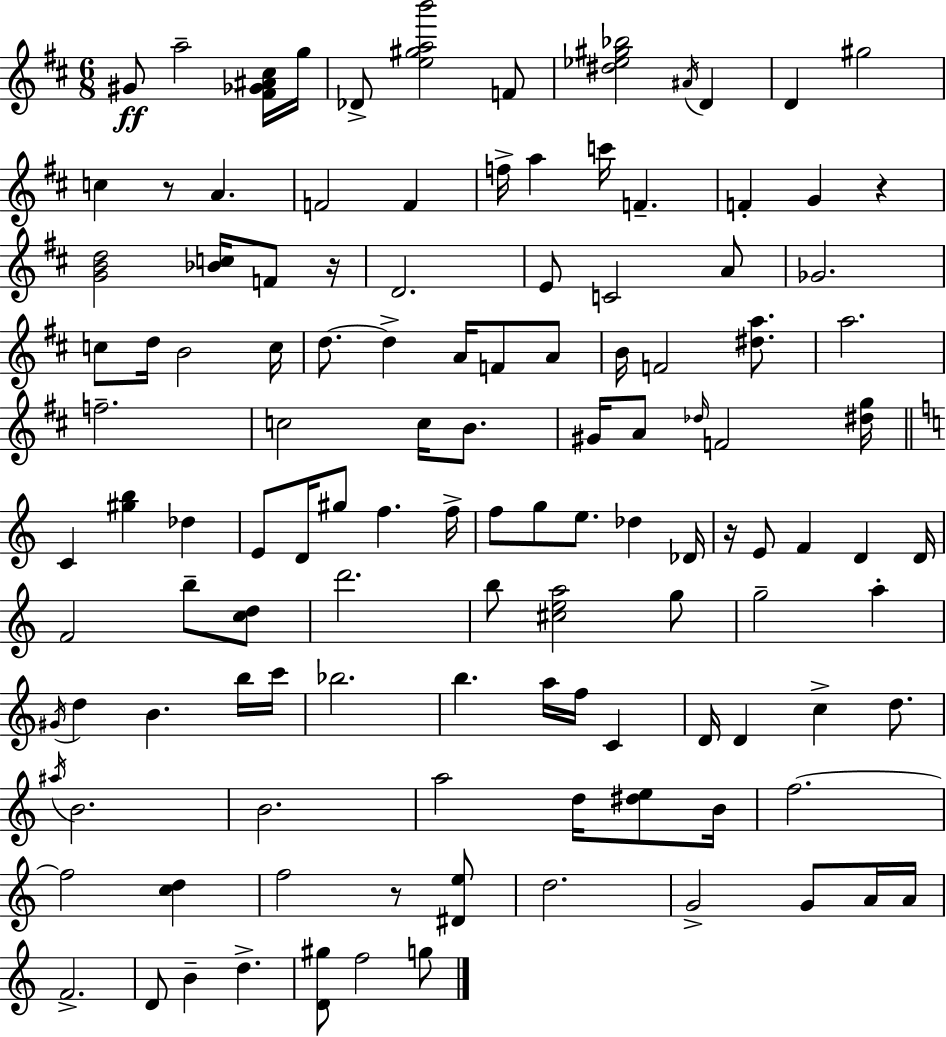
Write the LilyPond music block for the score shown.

{
  \clef treble
  \numericTimeSignature
  \time 6/8
  \key d \major
  gis'8\ff a''2-- <fis' ges' ais' cis''>16 g''16 | des'8-> <e'' gis'' a'' b'''>2 f'8 | <dis'' ees'' gis'' bes''>2 \acciaccatura { ais'16 } d'4 | d'4 gis''2 | \break c''4 r8 a'4. | f'2 f'4 | f''16-> a''4 c'''16 f'4.-- | f'4-. g'4 r4 | \break <g' b' d''>2 <bes' c''>16 f'8 r16 | d'2. | e'8 c'2 a'8 | ges'2. | \break c''8 d''16 b'2 c''16 | d''8.~ d''4-> a'16 f'8 a'8 | b'16 f'2 <dis'' a''>8. | a''2. | \break f''2.-- | c''2 c''16 b'8. | gis'16 a'8 \grace { des''16 } f'2 <dis'' g''>16 | \bar "||" \break \key a \minor c'4 <gis'' b''>4 des''4 | e'8 d'16 gis''8 f''4. f''16-> | f''8 g''8 e''8. des''4 des'16 | r16 e'8 f'4 d'4 d'16 | \break f'2 b''8-- <c'' d''>8 | d'''2. | b''8 <cis'' e'' a''>2 g''8 | g''2-- a''4-. | \break \acciaccatura { gis'16 } d''4 b'4. b''16 c'''16 | bes''2. | b''4. a''16 f''16 c'4 | d'16 d'4 c''4-> d''8. | \break \acciaccatura { ais''16 } b'2. | b'2. | a''2 d''16 <dis'' e''>8 b'16 | f''2.~ | \break f''2 <c'' d''>4 | f''2 r8 <dis' e''>8 | d''2. | g'2-> g'8 a'16 a'16 | \break f'2.-> | d'8 b'4-- d''4.-> | <d' gis''>8 f''2 g''8 | \bar "|."
}